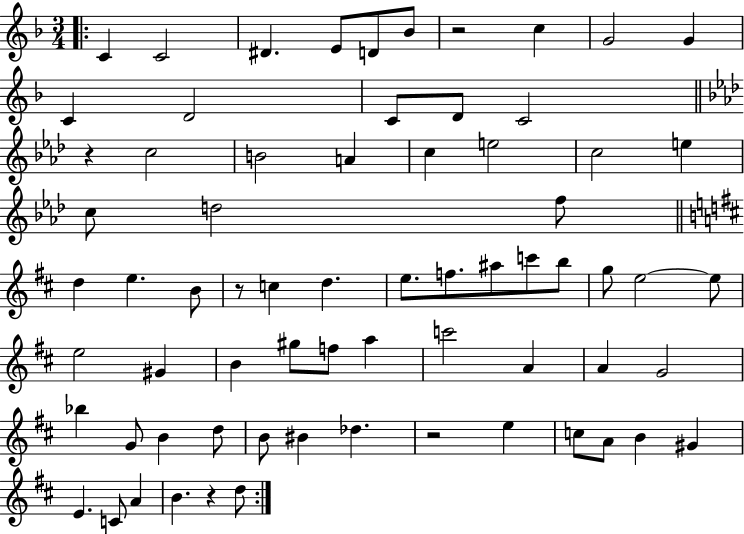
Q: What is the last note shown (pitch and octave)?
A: D5